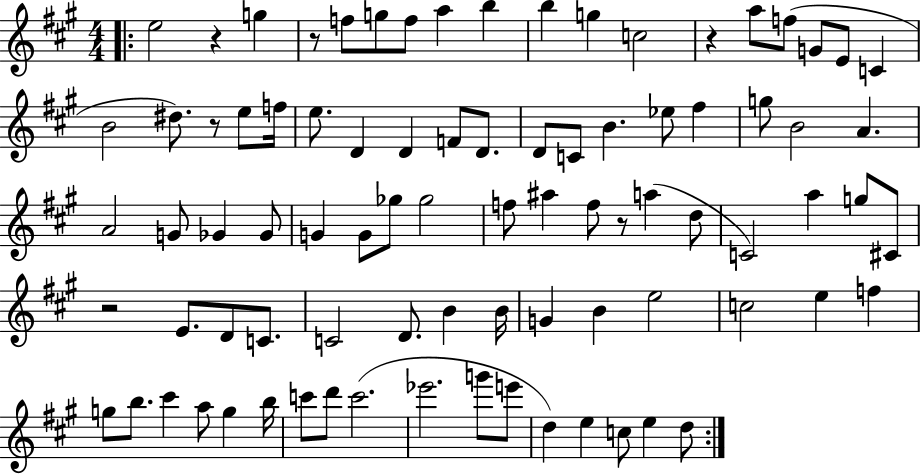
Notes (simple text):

E5/h R/q G5/q R/e F5/e G5/e F5/e A5/q B5/q B5/q G5/q C5/h R/q A5/e F5/e G4/e E4/e C4/q B4/h D#5/e. R/e E5/e F5/s E5/e. D4/q D4/q F4/e D4/e. D4/e C4/e B4/q. Eb5/e F#5/q G5/e B4/h A4/q. A4/h G4/e Gb4/q Gb4/e G4/q G4/e Gb5/e Gb5/h F5/e A#5/q F5/e R/e A5/q D5/e C4/h A5/q G5/e C#4/e R/h E4/e. D4/e C4/e. C4/h D4/e. B4/q B4/s G4/q B4/q E5/h C5/h E5/q F5/q G5/e B5/e. C#6/q A5/e G5/q B5/s C6/e D6/e C6/h. Eb6/h. G6/e E6/e D5/q E5/q C5/e E5/q D5/e